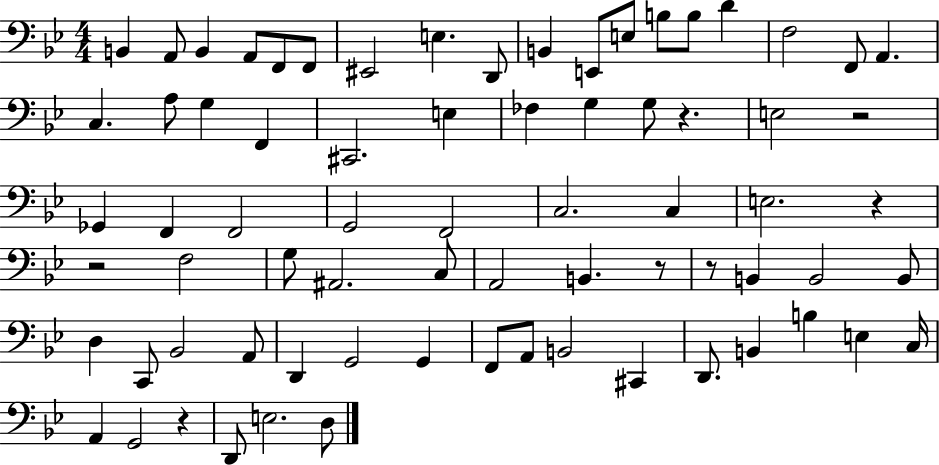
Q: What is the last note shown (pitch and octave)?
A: D3